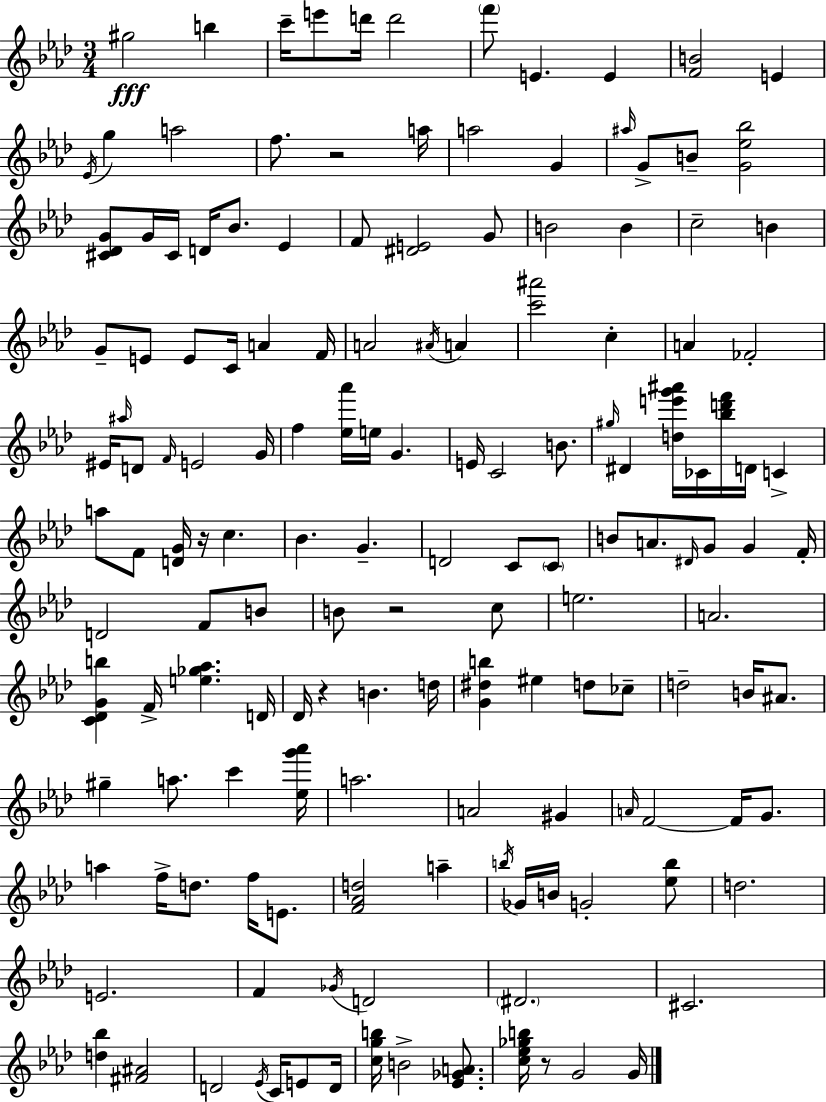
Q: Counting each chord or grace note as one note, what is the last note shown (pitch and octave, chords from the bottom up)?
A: G4